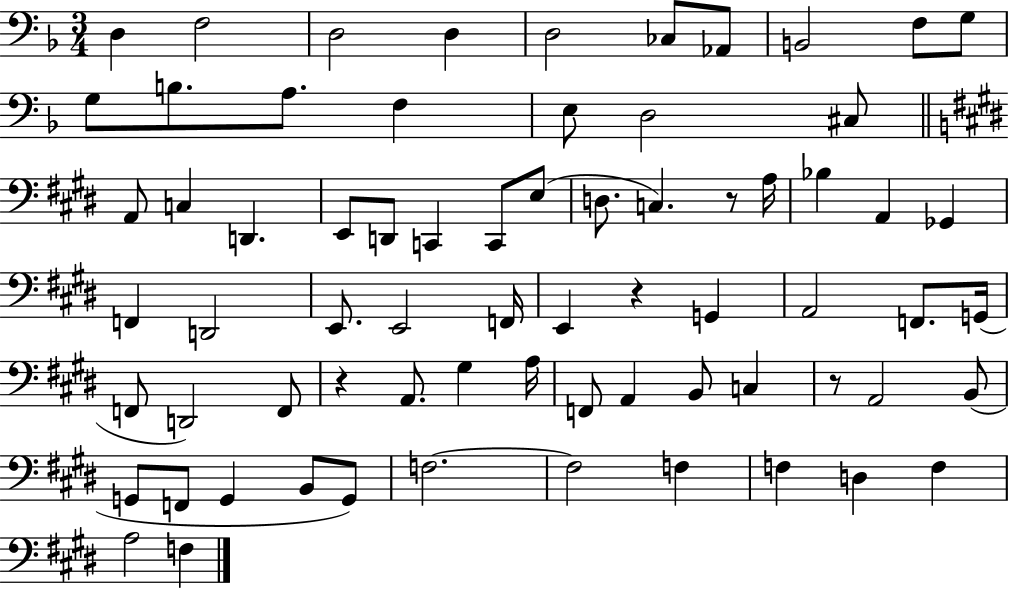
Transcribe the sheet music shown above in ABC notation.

X:1
T:
M:3/4
L:1/8
K:F clef=bass
D,2 F,4 | D,4 D,2 | D,4 _C, _A,, | =B,,4 F, G, |
G, =B,3/2 A,3/2 F,2 | E, D,4 ^C, ||
K:E clef=bass
A,, =C,2 =D,,3 | E,, =D,, =C,,2 =C,, (E, | =D,3/2 =C,3) z A,/2 | _B,2 A,,2 _G,,2 |
=F,,2 =D,,4 | E,,3/2 E,,4 =F,,/2 | E,,2 z2 =G,,2 | A,,4 =F,,3/2 (=G,,/2 |
=F,, =D,,4) =F,, | z2 A,,3/2 G,2 A,/2 | =F,, A,,2 B,, =C,2 | z A,,4 (B,, |
=G,, =F,, =G,,2 B,, =G,,) | =F,6- | =F,4 =F,2 | =F,2 =D,2 =F,2 |
A,4 =F,2 |]